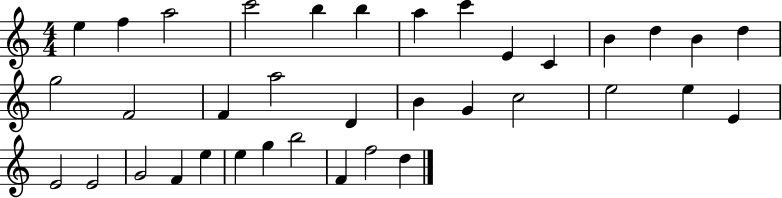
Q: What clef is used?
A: treble